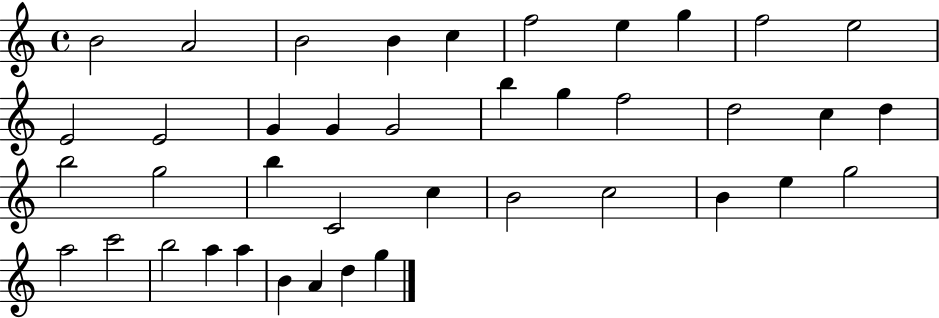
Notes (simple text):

B4/h A4/h B4/h B4/q C5/q F5/h E5/q G5/q F5/h E5/h E4/h E4/h G4/q G4/q G4/h B5/q G5/q F5/h D5/h C5/q D5/q B5/h G5/h B5/q C4/h C5/q B4/h C5/h B4/q E5/q G5/h A5/h C6/h B5/h A5/q A5/q B4/q A4/q D5/q G5/q